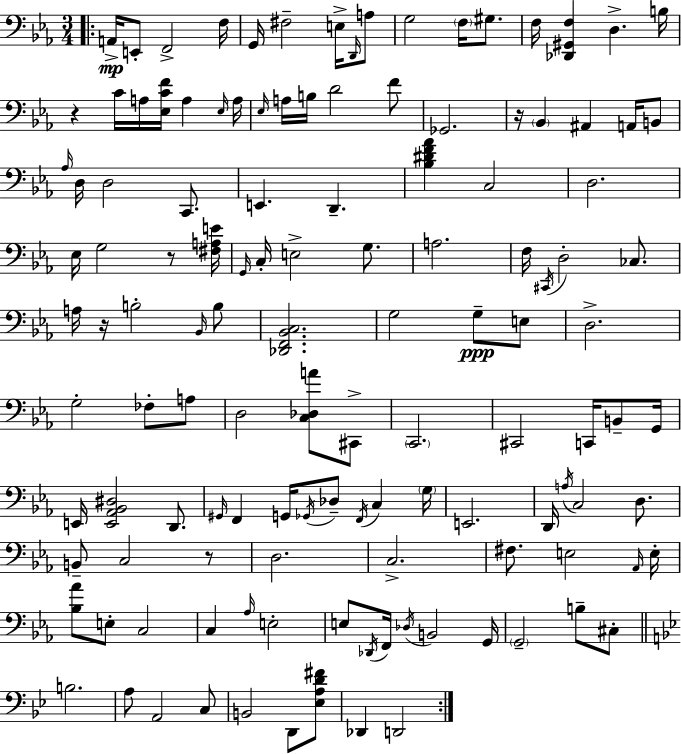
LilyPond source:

{
  \clef bass
  \numericTimeSignature
  \time 3/4
  \key ees \major
  \repeat volta 2 { \bar ".|:" a,16->\mp e,8-. f,2-> f16 | g,16 fis2-- e16-> \grace { d,16 } a8 | g2 \parenthesize f16 gis8. | f16 <des, gis, f>4 d4.-> b16 | \break r4 c'16 a16 <ees c' f'>16 a4 \grace { ees16 } a16 | \grace { ees16 } a16 b16 d'2 f'8 | ges,2. | r16 \parenthesize bes,4 ais,4 a,16 b,8 | \break \grace { aes16 } d16 d2 c,8. | e,4. d,4.-- | <bes dis' f' aes'>4 c2 | d2. | \break ees16 g2 r8 <fis a e'>16 | \grace { g,16 } c16-. e2-> g8. | a2. | f16 \acciaccatura { cis,16 } d2-. ces8. | \break a16 r16 b2-. \grace { bes,16 } b8 | <des, f, bes, c>2. | g2 g8--\ppp e8 | d2.-> | \break g2-. fes8-. a8 | d2 <c des a'>8 cis,8-> | \parenthesize c,2. | cis,2 c,16 b,8-- g,16 | \break e,16 <e, aes, bes, dis>2 d,8. | \grace { gis,16 } f,4 g,16 \acciaccatura { ges,16 } des8-- \acciaccatura { f,16 } c4 \parenthesize g16 | e,2. | d,16 \acciaccatura { a16 } c2 d8. | \break b,8-- c2 r8 | d2. | c2.-> | fis8. e2 \grace { aes,16 } e16-. | \break <bes aes'>8 e8-. c2 | c4 \grace { aes16 } e2-. | e8 \acciaccatura { des,16 } f,16 \acciaccatura { des16 } b,2 g,16 | \parenthesize g,2-- b8-- cis8-. | \break \bar "||" \break \key g \minor b2. | a8 a,2 c8 | b,2 d,8 <ees a d' fis'>8 | des,4 d,2 | \break }
}